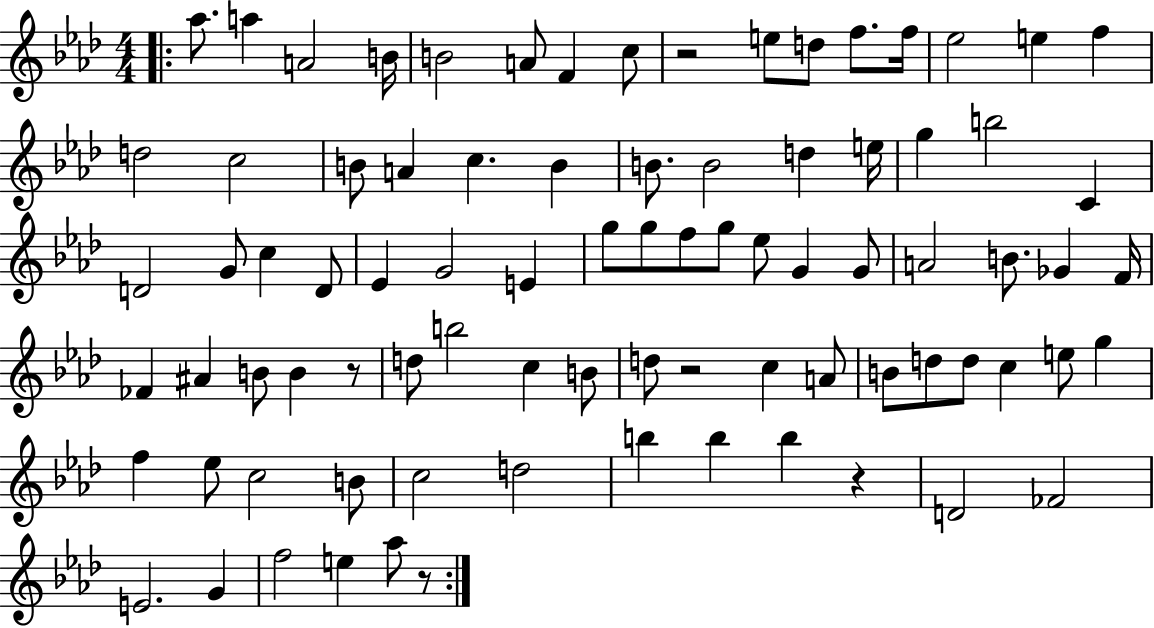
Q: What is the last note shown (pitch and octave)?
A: Ab5